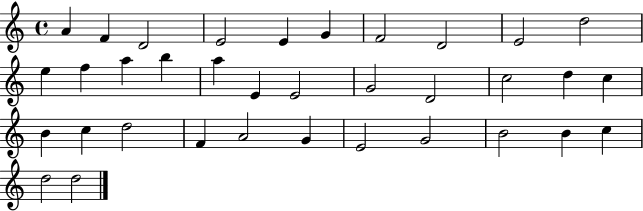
A4/q F4/q D4/h E4/h E4/q G4/q F4/h D4/h E4/h D5/h E5/q F5/q A5/q B5/q A5/q E4/q E4/h G4/h D4/h C5/h D5/q C5/q B4/q C5/q D5/h F4/q A4/h G4/q E4/h G4/h B4/h B4/q C5/q D5/h D5/h